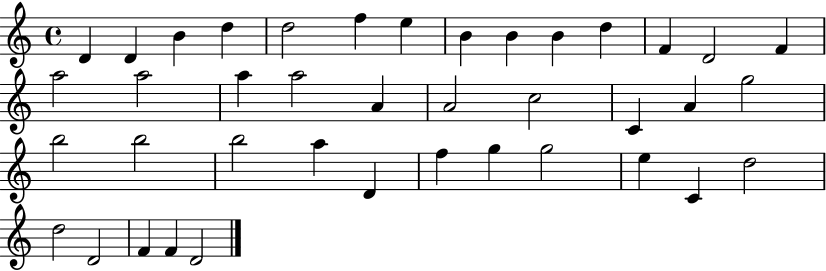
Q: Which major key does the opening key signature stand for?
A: C major